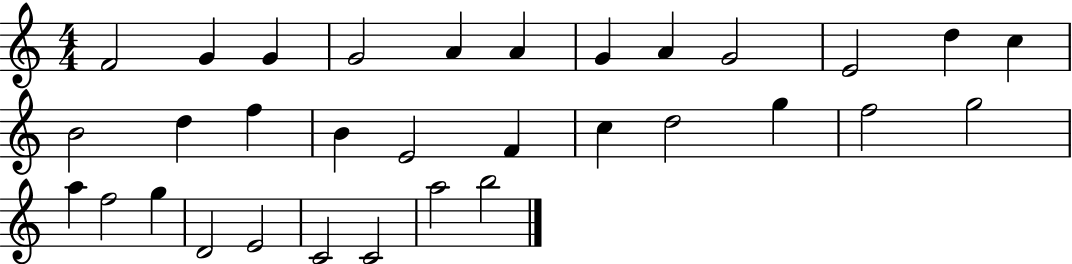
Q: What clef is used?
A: treble